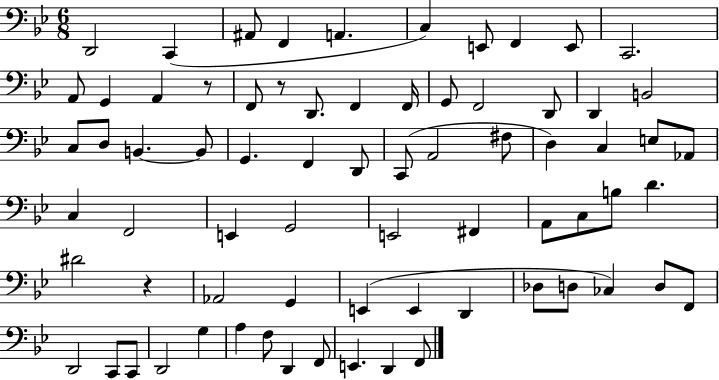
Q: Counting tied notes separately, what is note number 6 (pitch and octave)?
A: C3